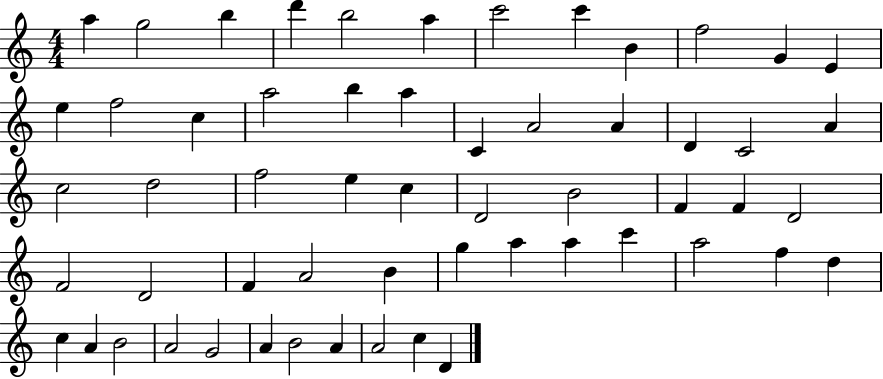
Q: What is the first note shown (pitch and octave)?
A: A5